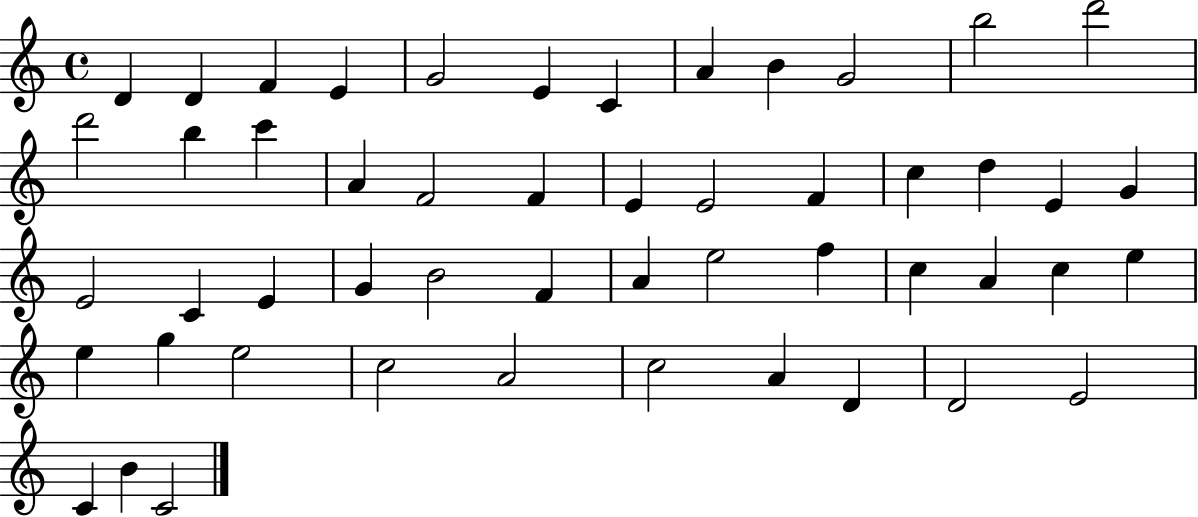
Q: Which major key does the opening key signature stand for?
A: C major